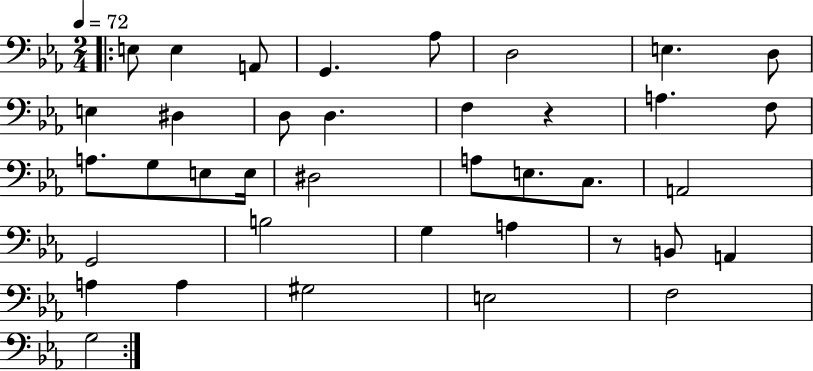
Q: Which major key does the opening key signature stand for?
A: Eb major